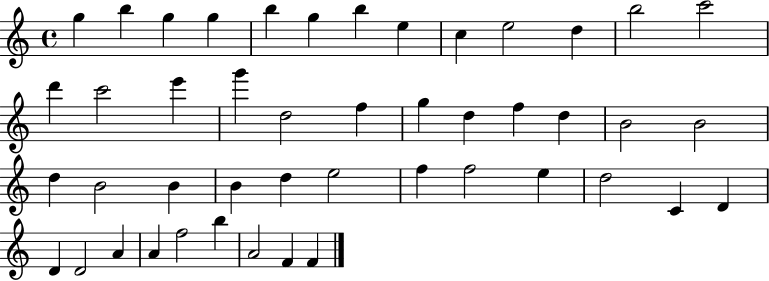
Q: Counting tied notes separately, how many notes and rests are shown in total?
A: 46